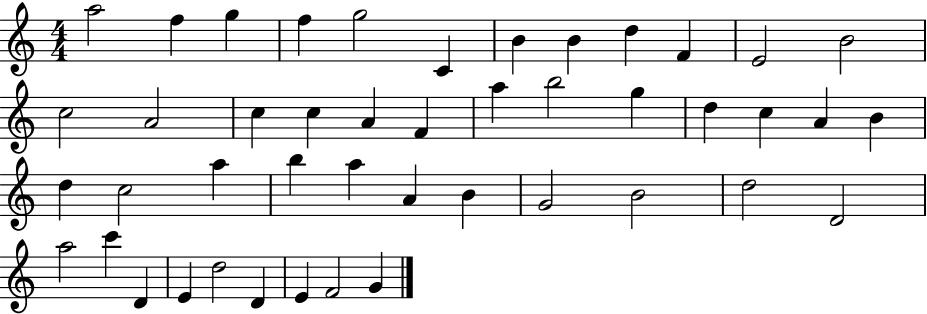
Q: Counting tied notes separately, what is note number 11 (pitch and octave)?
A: E4